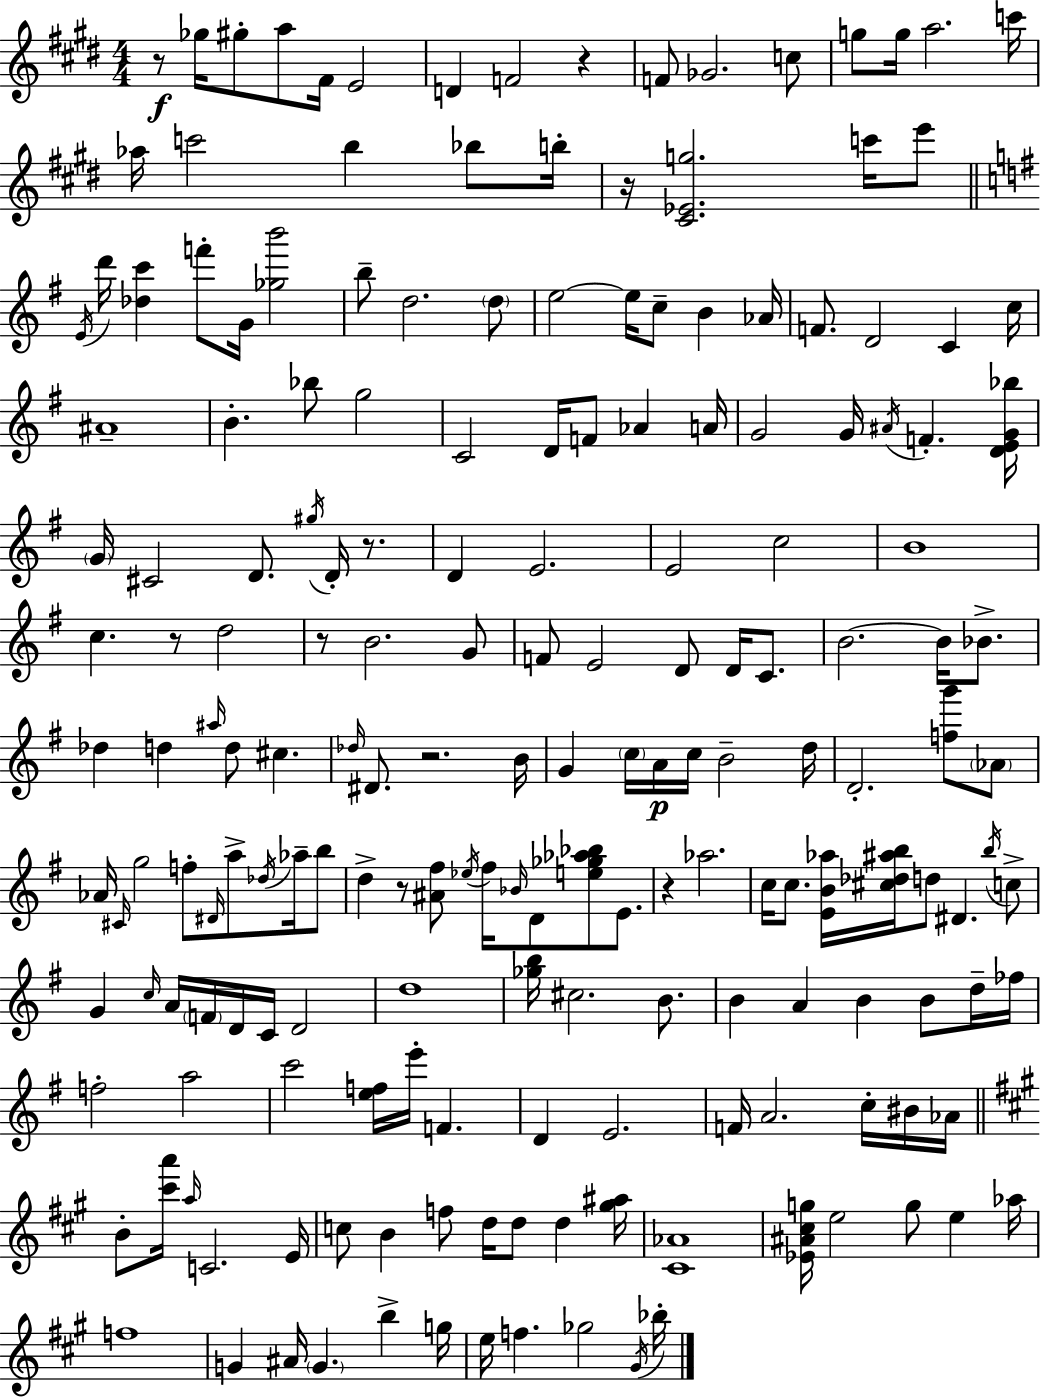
{
  \clef treble
  \numericTimeSignature
  \time 4/4
  \key e \major
  r8\f ges''16 gis''8-. a''8 fis'16 e'2 | d'4 f'2 r4 | f'8 ges'2. c''8 | g''8 g''16 a''2. c'''16 | \break aes''16 c'''2 b''4 bes''8 b''16-. | r16 <cis' ees' g''>2. c'''16 e'''8 | \bar "||" \break \key e \minor \acciaccatura { e'16 } d'''16 <des'' c'''>4 f'''8-. g'16 <ges'' b'''>2 | b''8-- d''2. \parenthesize d''8 | e''2~ e''16 c''8-- b'4 aes'16 | f'8. d'2 c'4 c''16 | \break ais'1-- | b'4.-. bes''8 g''2 | c'2 d'16 f'8 aes'4 a'16 | g'2 g'16 \acciaccatura { ais'16 } f'4.-. <d' e' g' bes''>16 | \break \parenthesize g'16 cis'2 d'8. \acciaccatura { gis''16 } d'16-. r8. | d'4 e'2. | e'2 c''2 | b'1 | \break c''4. r8 d''2 | r8 b'2. g'8 | f'8 e'2 d'8 d'16 c'8. | b'2.~ b'16 bes'8.-> | \break des''4 d''4 \grace { ais''16 } d''8 cis''4. | \grace { des''16 } dis'8. r2. b'16 | g'4 \parenthesize c''16 a'16\p c''16 b'2-- d''16 | d'2.-. <f'' g'''>8 \parenthesize aes'8 | \break aes'16 \grace { cis'16 } g''2 f''8-. \grace { dis'16 } a''8-> \acciaccatura { des''16 } aes''16-- b''8 | d''4-> r8 <ais' fis''>8 \acciaccatura { ees''16 } fis''16 \grace { bes'16 } d'8 <e'' ges'' aes'' bes''>8 e'8. | r4 aes''2. | c''16 c''8. <e' b' aes''>16 <cis'' des'' ais'' b''>16 d''8 dis'4. \acciaccatura { b''16 } c''8-> | \break g'4 \grace { c''16 } a'16 \parenthesize f'16 d'16 c'16 d'2 | d''1 | <ges'' b''>16 cis''2. b'8. | b'4 a'4 b'4 b'8 d''16-- fes''16 | \break f''2-. a''2 | c'''2 <e'' f''>16 e'''16-. f'4. | d'4 e'2. | f'16 a'2. c''16-. bis'16 aes'16 | \break \bar "||" \break \key a \major b'8-. <cis''' a'''>16 \grace { a''16 } c'2. e'16 | c''8 b'4 f''8 d''16 d''8 d''4 <gis'' ais''>16 | <cis' aes'>1 | <ees' ais' cis'' g''>16 e''2 g''8 e''4 aes''16 | \break f''1 | g'4 ais'16 \parenthesize g'4. b''4-> g''16 | e''16 f''4. ges''2 \acciaccatura { gis'16 } bes''16-. | \bar "|."
}